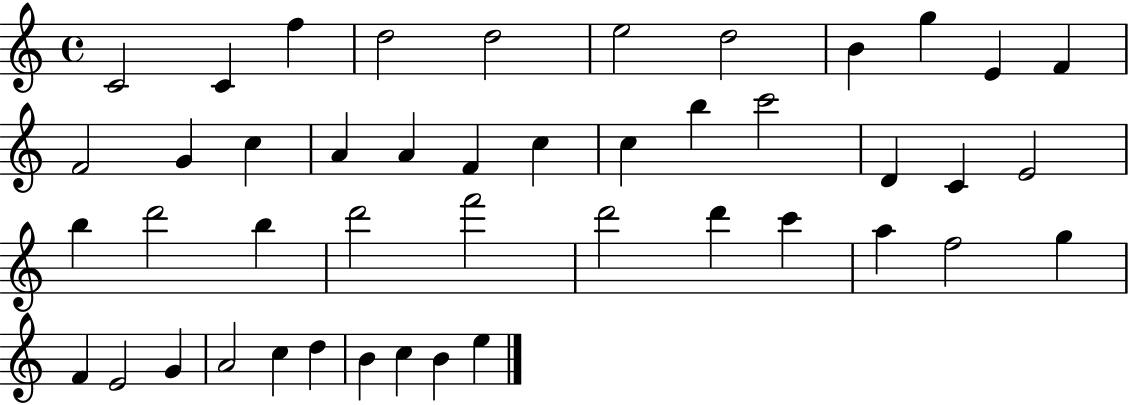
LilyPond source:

{
  \clef treble
  \time 4/4
  \defaultTimeSignature
  \key c \major
  c'2 c'4 f''4 | d''2 d''2 | e''2 d''2 | b'4 g''4 e'4 f'4 | \break f'2 g'4 c''4 | a'4 a'4 f'4 c''4 | c''4 b''4 c'''2 | d'4 c'4 e'2 | \break b''4 d'''2 b''4 | d'''2 f'''2 | d'''2 d'''4 c'''4 | a''4 f''2 g''4 | \break f'4 e'2 g'4 | a'2 c''4 d''4 | b'4 c''4 b'4 e''4 | \bar "|."
}